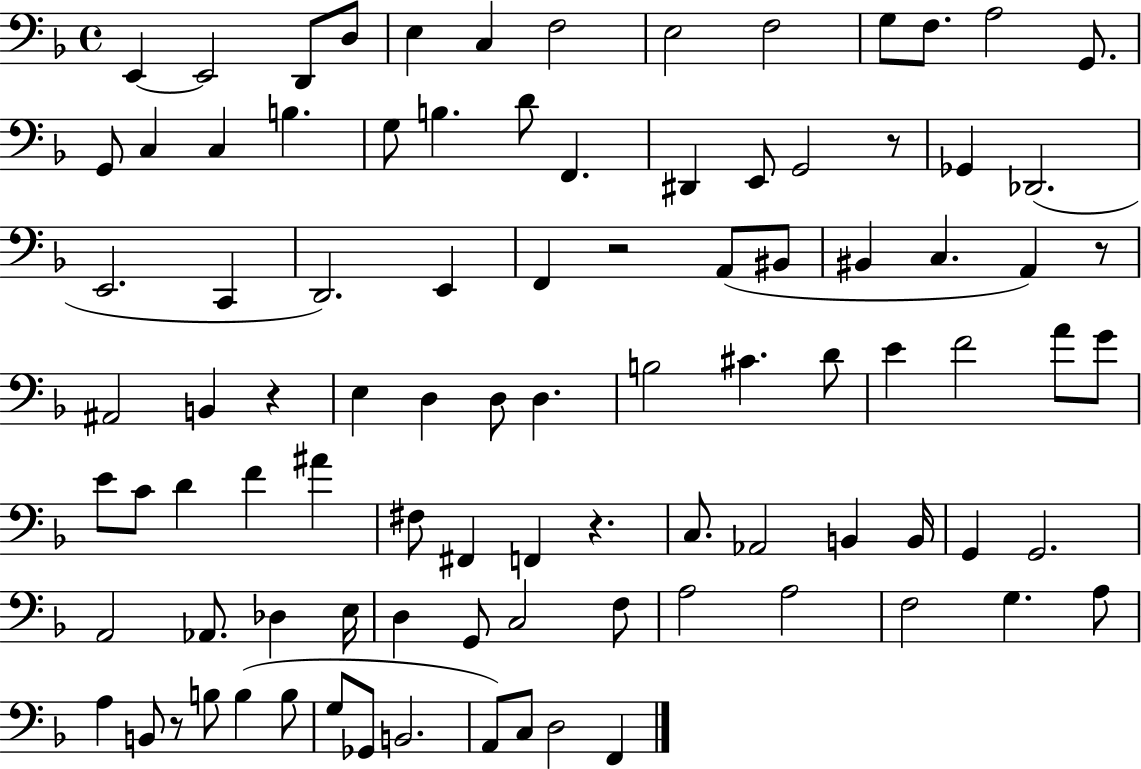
{
  \clef bass
  \time 4/4
  \defaultTimeSignature
  \key f \major
  e,4~ e,2 d,8 d8 | e4 c4 f2 | e2 f2 | g8 f8. a2 g,8. | \break g,8 c4 c4 b4. | g8 b4. d'8 f,4. | dis,4 e,8 g,2 r8 | ges,4 des,2.( | \break e,2. c,4 | d,2.) e,4 | f,4 r2 a,8( bis,8 | bis,4 c4. a,4) r8 | \break ais,2 b,4 r4 | e4 d4 d8 d4. | b2 cis'4. d'8 | e'4 f'2 a'8 g'8 | \break e'8 c'8 d'4 f'4 ais'4 | fis8 fis,4 f,4 r4. | c8. aes,2 b,4 b,16 | g,4 g,2. | \break a,2 aes,8. des4 e16 | d4 g,8 c2 f8 | a2 a2 | f2 g4. a8 | \break a4 b,8 r8 b8 b4( b8 | g8 ges,8 b,2. | a,8) c8 d2 f,4 | \bar "|."
}